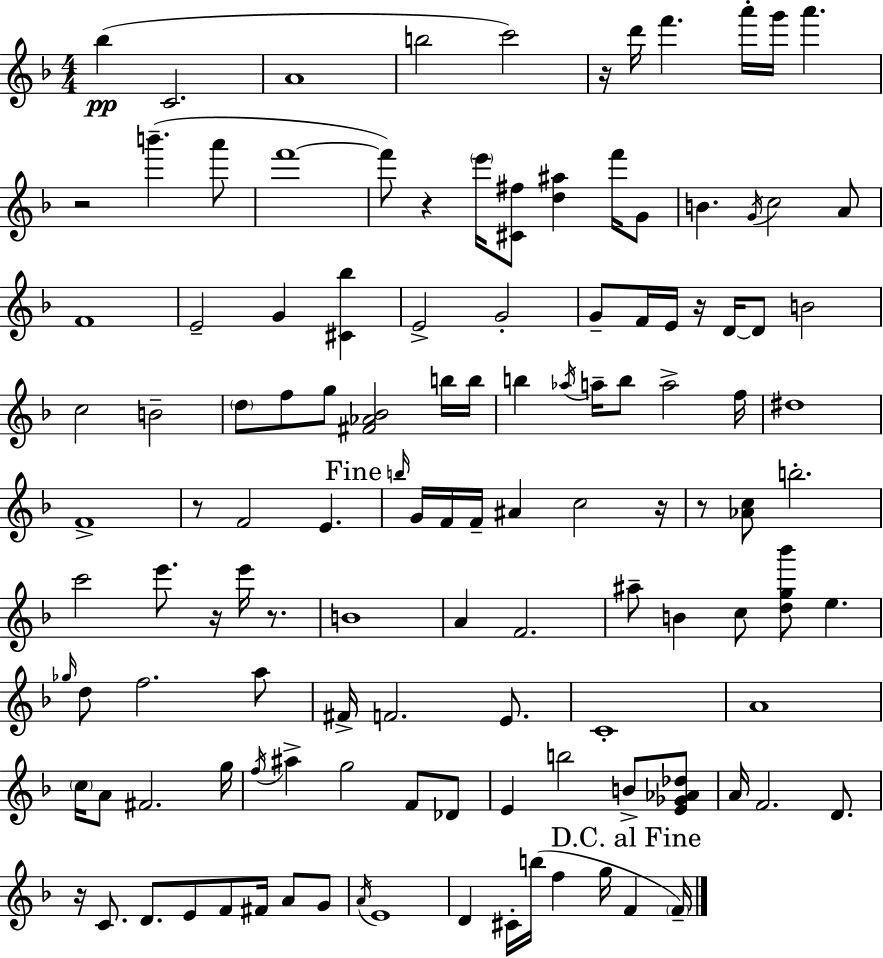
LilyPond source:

{
  \clef treble
  \numericTimeSignature
  \time 4/4
  \key d \minor
  bes''4(\pp c'2. | a'1 | b''2 c'''2) | r16 d'''16 f'''4. a'''16-. g'''16 a'''4. | \break r2 b'''4.--( a'''8 | f'''1~ | f'''8) r4 \parenthesize e'''16 <cis' fis''>8 <d'' ais''>4 f'''16 g'8 | b'4. \acciaccatura { g'16 } c''2 a'8 | \break f'1 | e'2-- g'4 <cis' bes''>4 | e'2-> g'2-. | g'8-- f'16 e'16 r16 d'16~ d'8 b'2 | \break c''2 b'2-- | \parenthesize d''8 f''8 g''8 <fis' aes' bes'>2 b''16 b''16 | b''4 \acciaccatura { aes''16 } a''16-- b''8 a''2-> f''16 | dis''1 | \break f'1-> | r8 f'2 e'4. | \once \override Score.RehearsalMark.break-visibility = #begin-of-line-invisible \once \override Score.RehearsalMark.self-alignment-X = #RIGHT \mark "Fine" \grace { b''16 } g'16 f'16 f'16-- ais'4 c''2 r16 | r8 <aes' c''>8 b''2.-. | \break c'''2 e'''8. r16 e'''16 r8. | b'1 | a'4 f'2. | ais''8-- b'4 c''8 <d'' g'' bes'''>8 e''4. | \break \grace { ges''16 } d''8 f''2. a''8 | fis'16-> f'2. e'8. | c'1-. | a'1 | \break \parenthesize c''16 a'8 fis'2. g''16 | \acciaccatura { f''16 } ais''4-> g''2 f'8 des'8 | e'4 b''2 b'8-> <e' ges' aes' des''>8 | a'16 f'2. d'8. | \break r16 c'8. d'8. e'8 f'8 fis'16 a'8 g'8 | \acciaccatura { a'16 } e'1 | d'4 cis'16-. b''16( f''4 g''16 f'4 \parenthesize f'16--) | \once \override Score.RehearsalMark.break-visibility = #begin-of-line-invisible \once \override Score.RehearsalMark.self-alignment-X = #RIGHT \mark "D.C. al Fine" \bar "|."
}